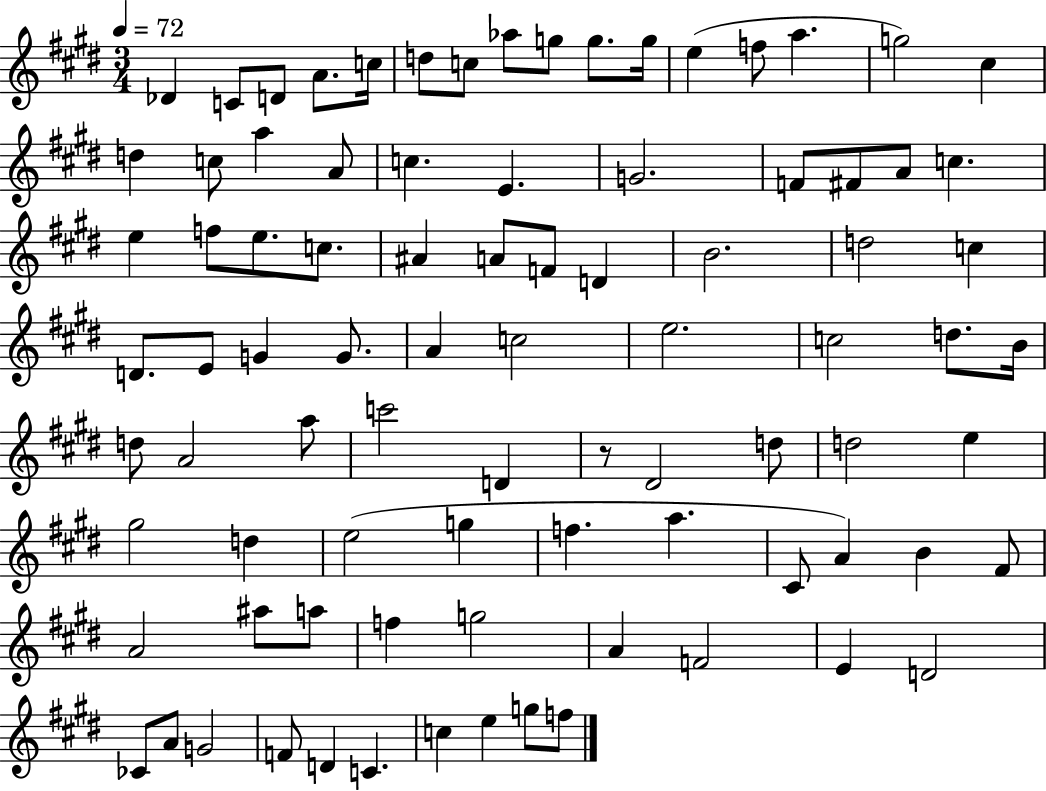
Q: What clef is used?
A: treble